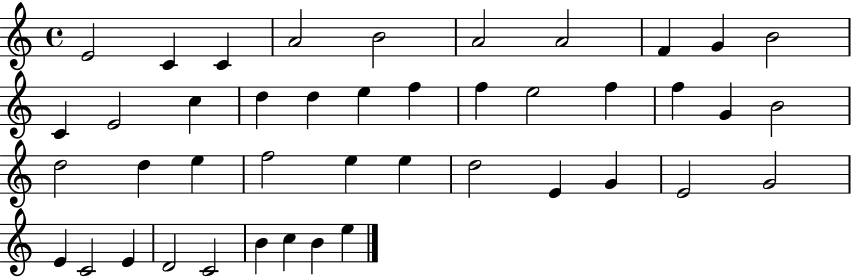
E4/h C4/q C4/q A4/h B4/h A4/h A4/h F4/q G4/q B4/h C4/q E4/h C5/q D5/q D5/q E5/q F5/q F5/q E5/h F5/q F5/q G4/q B4/h D5/h D5/q E5/q F5/h E5/q E5/q D5/h E4/q G4/q E4/h G4/h E4/q C4/h E4/q D4/h C4/h B4/q C5/q B4/q E5/q